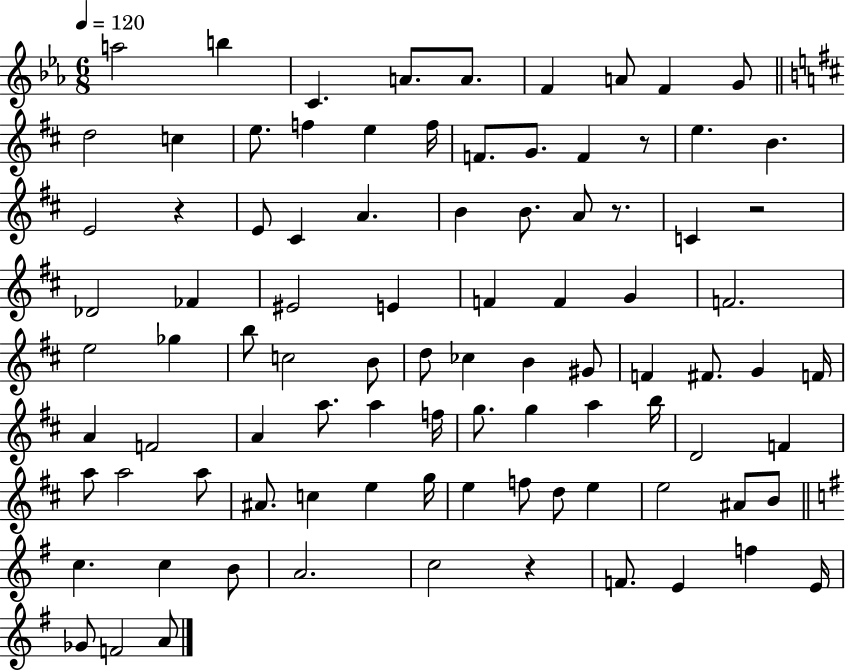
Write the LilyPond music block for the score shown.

{
  \clef treble
  \numericTimeSignature
  \time 6/8
  \key ees \major
  \tempo 4 = 120
  a''2 b''4 | c'4. a'8. a'8. | f'4 a'8 f'4 g'8 | \bar "||" \break \key d \major d''2 c''4 | e''8. f''4 e''4 f''16 | f'8. g'8. f'4 r8 | e''4. b'4. | \break e'2 r4 | e'8 cis'4 a'4. | b'4 b'8. a'8 r8. | c'4 r2 | \break des'2 fes'4 | eis'2 e'4 | f'4 f'4 g'4 | f'2. | \break e''2 ges''4 | b''8 c''2 b'8 | d''8 ces''4 b'4 gis'8 | f'4 fis'8. g'4 f'16 | \break a'4 f'2 | a'4 a''8. a''4 f''16 | g''8. g''4 a''4 b''16 | d'2 f'4 | \break a''8 a''2 a''8 | ais'8. c''4 e''4 g''16 | e''4 f''8 d''8 e''4 | e''2 ais'8 b'8 | \break \bar "||" \break \key e \minor c''4. c''4 b'8 | a'2. | c''2 r4 | f'8. e'4 f''4 e'16 | \break ges'8 f'2 a'8 | \bar "|."
}